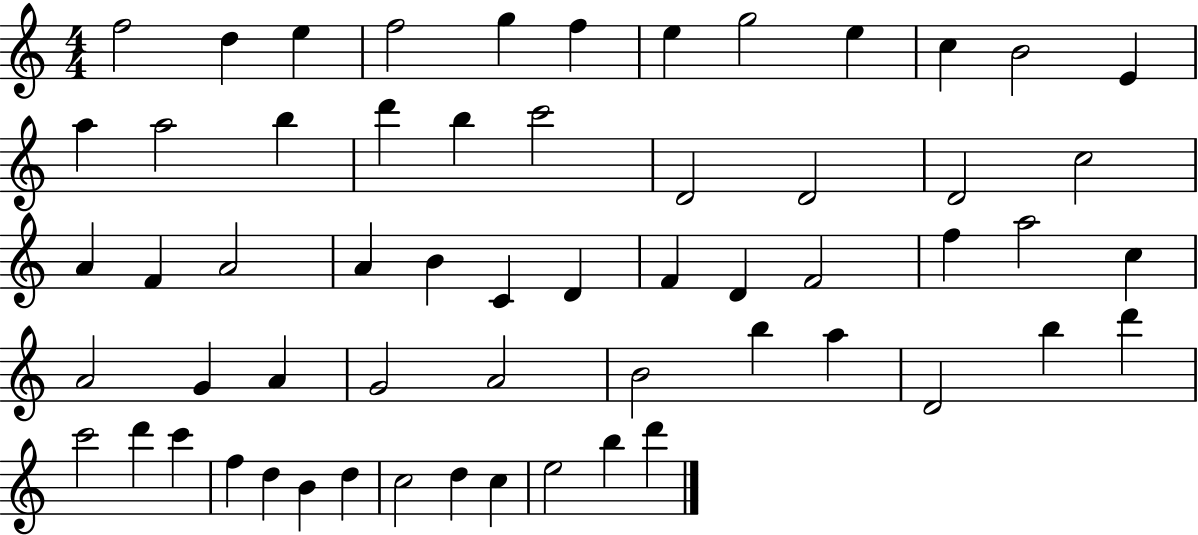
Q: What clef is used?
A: treble